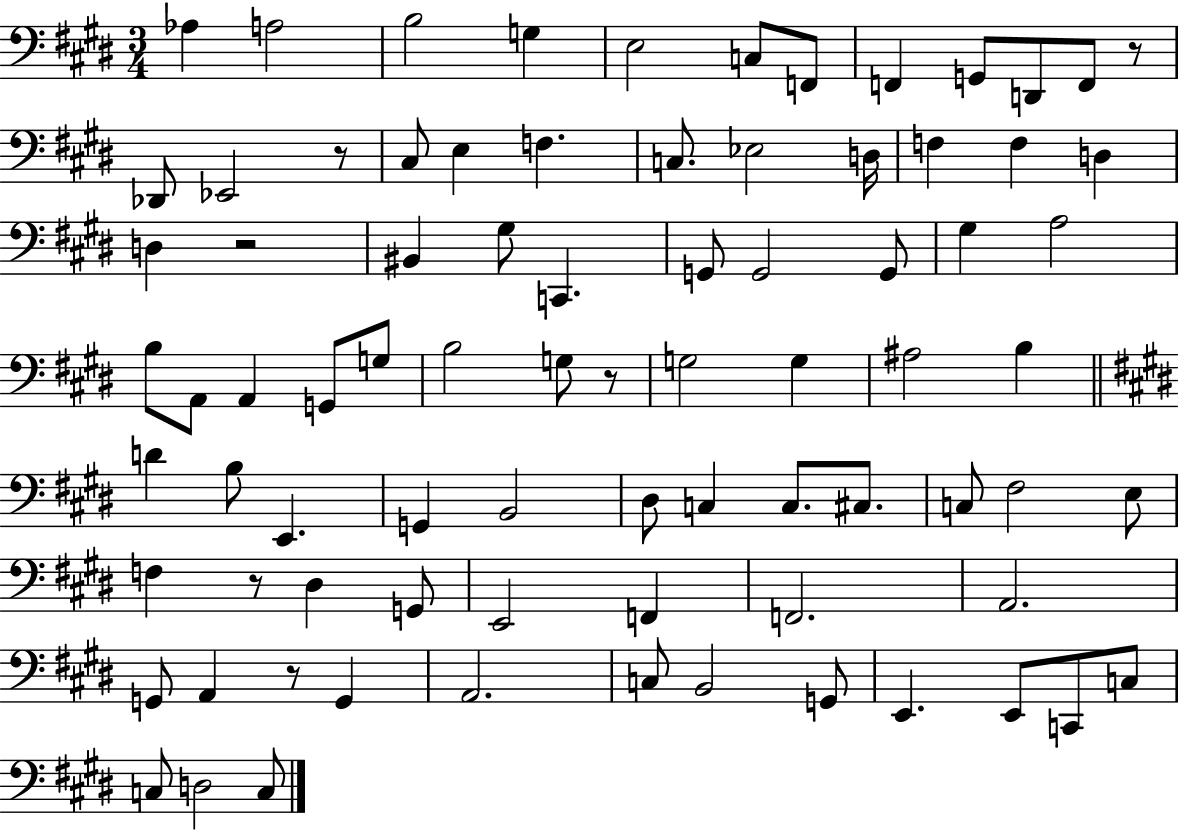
{
  \clef bass
  \numericTimeSignature
  \time 3/4
  \key e \major
  aes4 a2 | b2 g4 | e2 c8 f,8 | f,4 g,8 d,8 f,8 r8 | \break des,8 ees,2 r8 | cis8 e4 f4. | c8. ees2 d16 | f4 f4 d4 | \break d4 r2 | bis,4 gis8 c,4. | g,8 g,2 g,8 | gis4 a2 | \break b8 a,8 a,4 g,8 g8 | b2 g8 r8 | g2 g4 | ais2 b4 | \break \bar "||" \break \key e \major d'4 b8 e,4. | g,4 b,2 | dis8 c4 c8. cis8. | c8 fis2 e8 | \break f4 r8 dis4 g,8 | e,2 f,4 | f,2. | a,2. | \break g,8 a,4 r8 g,4 | a,2. | c8 b,2 g,8 | e,4. e,8 c,8 c8 | \break c8 d2 c8 | \bar "|."
}